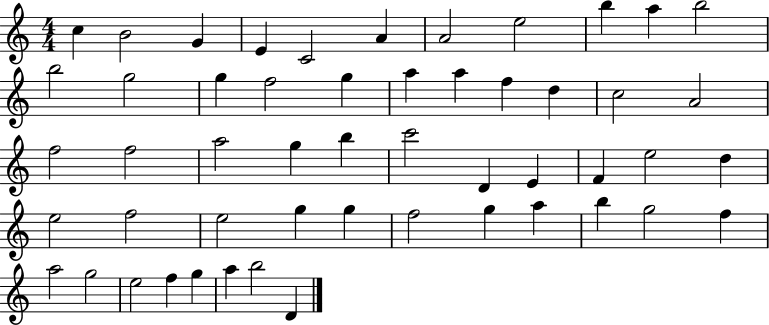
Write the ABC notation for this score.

X:1
T:
M:4/4
L:1/8
K:C
c2 B4 G2 | E2 C4 A2 | A4 e4 | b2 a2 b4 |
b4 g4 | g2 f4 g2 | a2 a2 f2 d2 | c4 A4 |
f4 f4 | a4 g2 b2 | c'4 D2 E2 | F2 e4 d2 |
e4 f4 | e4 g2 g2 | f4 g2 a2 | b2 g4 f2 |
a4 g4 | e4 f2 g2 | a2 b4 D2 |]